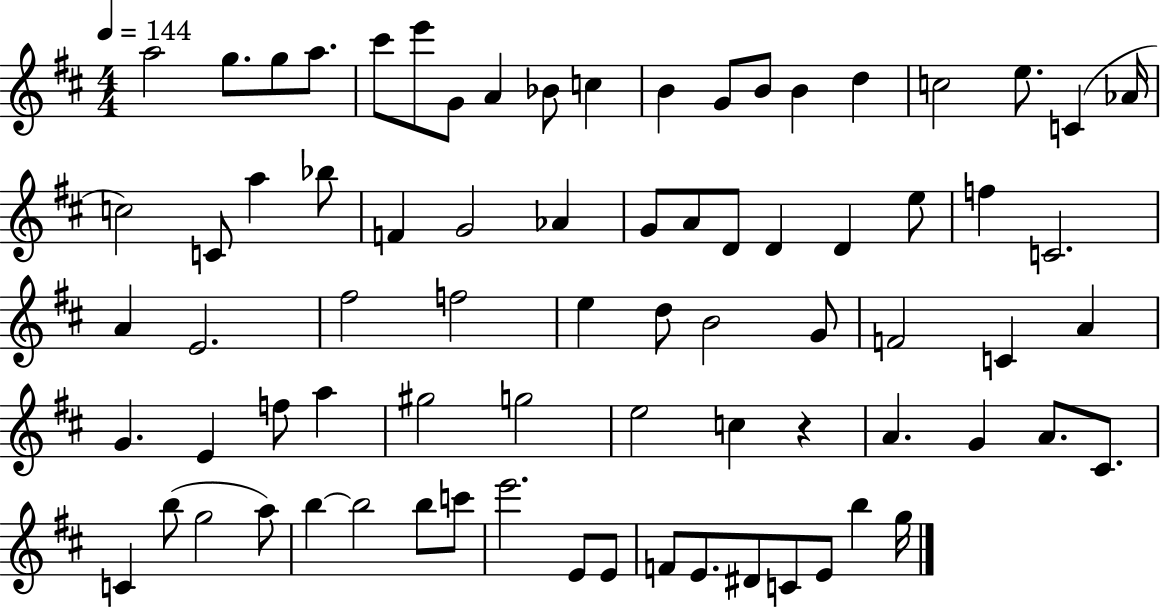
{
  \clef treble
  \numericTimeSignature
  \time 4/4
  \key d \major
  \tempo 4 = 144
  a''2 g''8. g''8 a''8. | cis'''8 e'''8 g'8 a'4 bes'8 c''4 | b'4 g'8 b'8 b'4 d''4 | c''2 e''8. c'4( aes'16 | \break c''2) c'8 a''4 bes''8 | f'4 g'2 aes'4 | g'8 a'8 d'8 d'4 d'4 e''8 | f''4 c'2. | \break a'4 e'2. | fis''2 f''2 | e''4 d''8 b'2 g'8 | f'2 c'4 a'4 | \break g'4. e'4 f''8 a''4 | gis''2 g''2 | e''2 c''4 r4 | a'4. g'4 a'8. cis'8. | \break c'4 b''8( g''2 a''8) | b''4~ b''2 b''8 c'''8 | e'''2. e'8 e'8 | f'8 e'8. dis'8 c'8 e'8 b''4 g''16 | \break \bar "|."
}